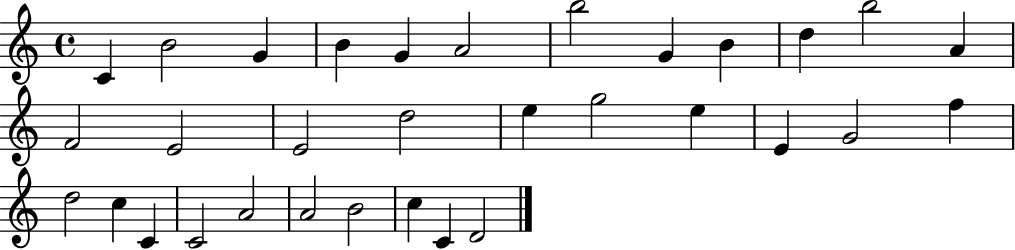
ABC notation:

X:1
T:
M:C
L:1/8
K:C
C2 B4 G2 | B2 G2 A4 | b4 G2 B2 | d2 b4 A2 |
F4 E4 | E4 d4 | e2 g4 e2 | E2 G4 f2 |
d4 c2 C2 | C4 A4 | A4 B4 | c2 C2 D4 |]